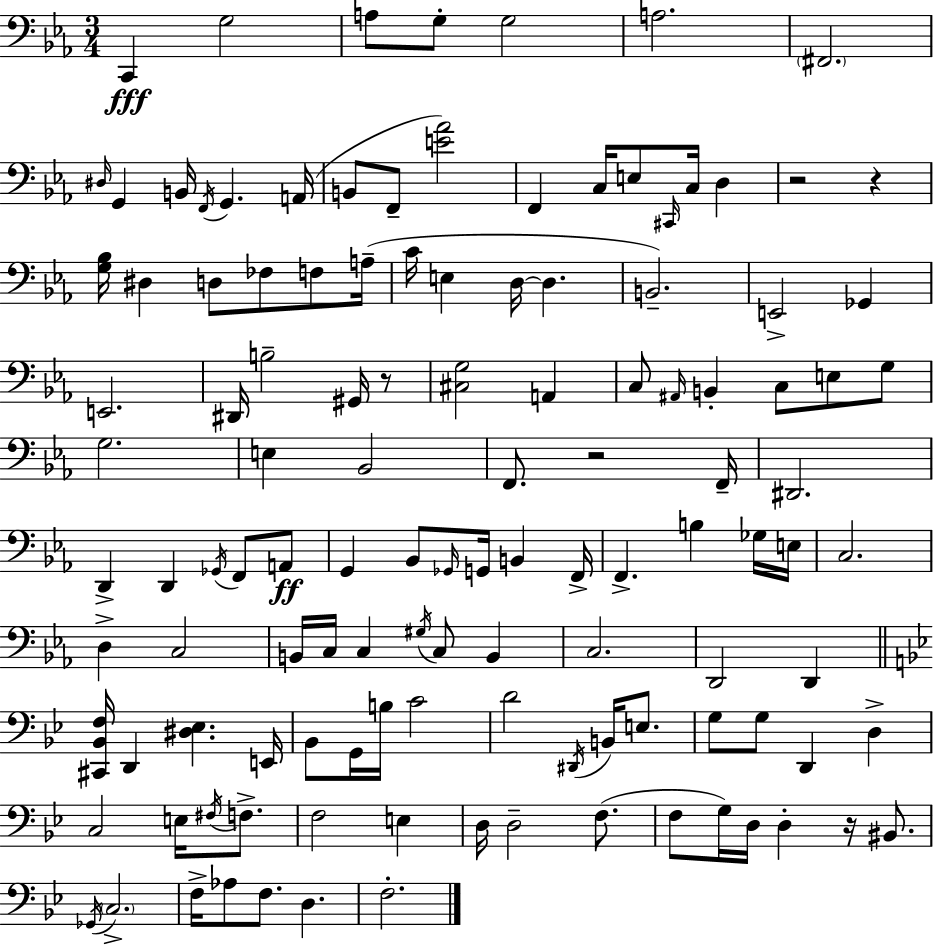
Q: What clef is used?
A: bass